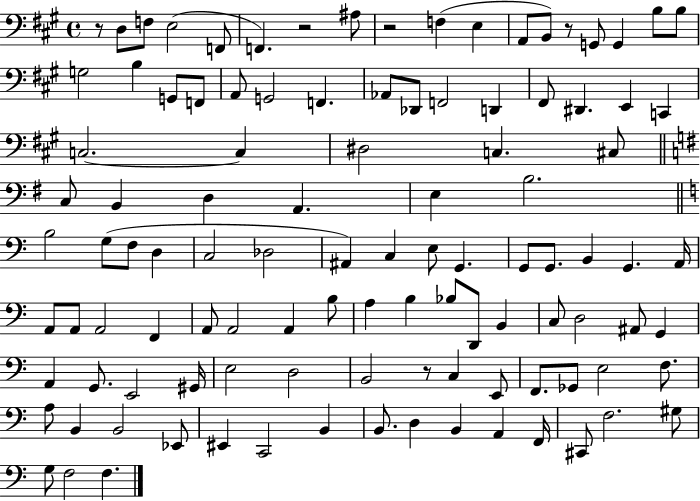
{
  \clef bass
  \time 4/4
  \defaultTimeSignature
  \key a \major
  r8 d8 f8 e2( f,8 | f,4.) r2 ais8 | r2 f4( e4 | a,8 b,8) r8 g,8 g,4 b8 b8 | \break g2 b4 g,8 f,8 | a,8 g,2 f,4. | aes,8 des,8 f,2 d,4 | fis,8 dis,4. e,4 c,4 | \break c2.~ c4 | dis2 c4. cis8 | \bar "||" \break \key g \major c8 b,4 d4 a,4. | e4 b2. | \bar "||" \break \key a \minor b2 g8( f8 d4 | c2 des2 | ais,4) c4 e8 g,4. | g,8 g,8. b,4 g,4. a,16 | \break a,8 a,8 a,2 f,4 | a,8 a,2 a,4 b8 | a4 b4 bes8 d,8 b,4 | c8 d2 ais,8 g,4 | \break a,4 g,8. e,2 gis,16 | e2 d2 | b,2 r8 c4 e,8 | f,8. ges,8 e2 f8. | \break a8 b,4 b,2 ees,8 | eis,4 c,2 b,4 | b,8. d4 b,4 a,4 f,16 | cis,8 f2. gis8 | \break g8 f2 f4. | \bar "|."
}